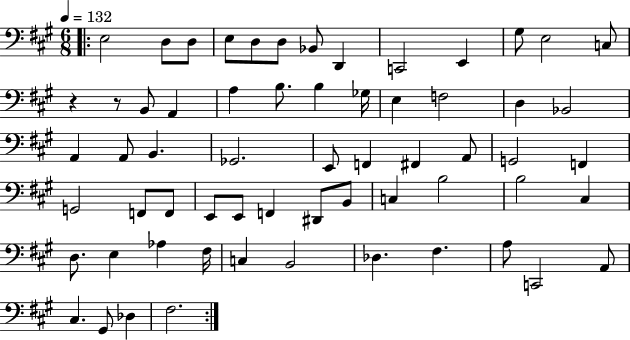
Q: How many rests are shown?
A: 2